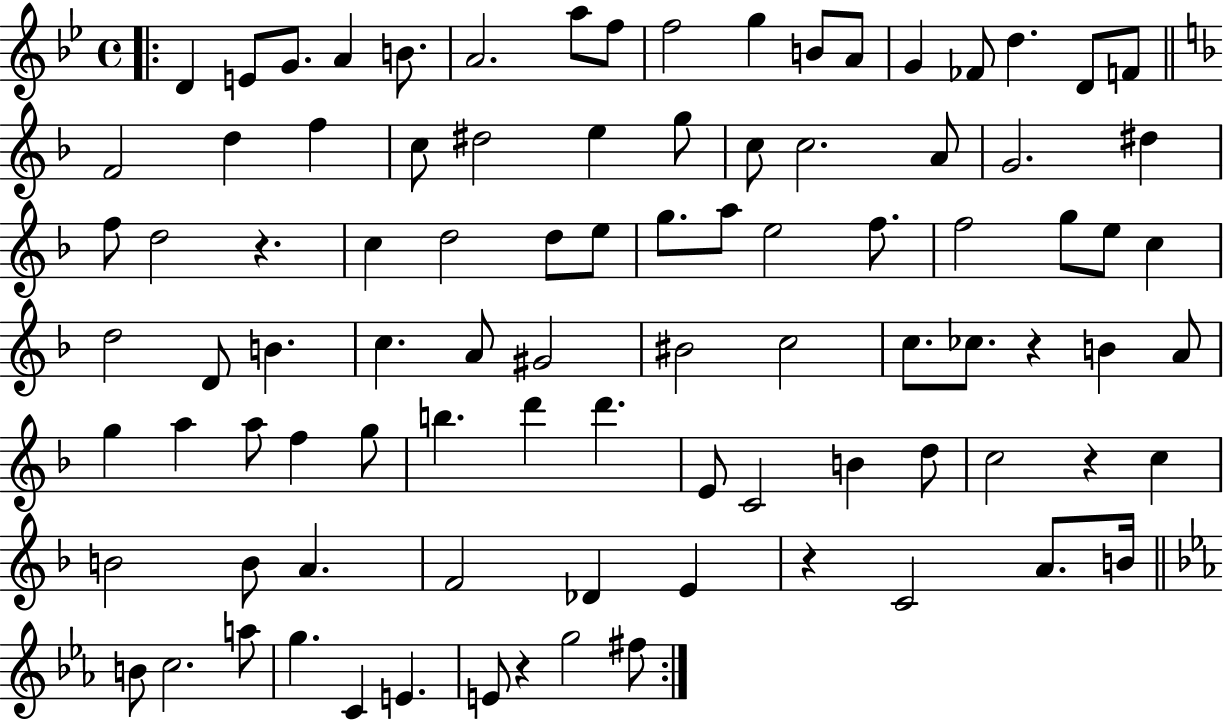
D4/q E4/e G4/e. A4/q B4/e. A4/h. A5/e F5/e F5/h G5/q B4/e A4/e G4/q Fb4/e D5/q. D4/e F4/e F4/h D5/q F5/q C5/e D#5/h E5/q G5/e C5/e C5/h. A4/e G4/h. D#5/q F5/e D5/h R/q. C5/q D5/h D5/e E5/e G5/e. A5/e E5/h F5/e. F5/h G5/e E5/e C5/q D5/h D4/e B4/q. C5/q. A4/e G#4/h B#4/h C5/h C5/e. Cb5/e. R/q B4/q A4/e G5/q A5/q A5/e F5/q G5/e B5/q. D6/q D6/q. E4/e C4/h B4/q D5/e C5/h R/q C5/q B4/h B4/e A4/q. F4/h Db4/q E4/q R/q C4/h A4/e. B4/s B4/e C5/h. A5/e G5/q. C4/q E4/q. E4/e R/q G5/h F#5/e